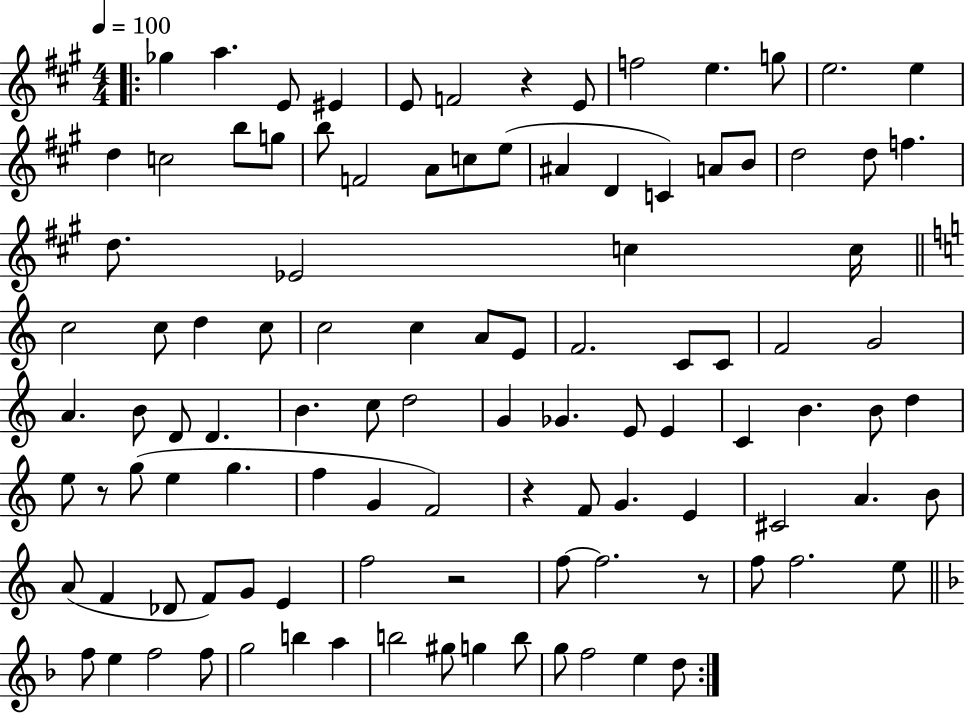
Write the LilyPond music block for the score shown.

{
  \clef treble
  \numericTimeSignature
  \time 4/4
  \key a \major
  \tempo 4 = 100
  \repeat volta 2 { \bar ".|:" ges''4 a''4. e'8 eis'4 | e'8 f'2 r4 e'8 | f''2 e''4. g''8 | e''2. e''4 | \break d''4 c''2 b''8 g''8 | b''8 f'2 a'8 c''8 e''8( | ais'4 d'4 c'4) a'8 b'8 | d''2 d''8 f''4. | \break d''8. ees'2 c''4 c''16 | \bar "||" \break \key a \minor c''2 c''8 d''4 c''8 | c''2 c''4 a'8 e'8 | f'2. c'8 c'8 | f'2 g'2 | \break a'4. b'8 d'8 d'4. | b'4. c''8 d''2 | g'4 ges'4. e'8 e'4 | c'4 b'4. b'8 d''4 | \break e''8 r8 g''8( e''4 g''4. | f''4 g'4 f'2) | r4 f'8 g'4. e'4 | cis'2 a'4. b'8 | \break a'8( f'4 des'8 f'8) g'8 e'4 | f''2 r2 | f''8~ f''2. r8 | f''8 f''2. e''8 | \break \bar "||" \break \key f \major f''8 e''4 f''2 f''8 | g''2 b''4 a''4 | b''2 gis''8 g''4 b''8 | g''8 f''2 e''4 d''8 | \break }
}